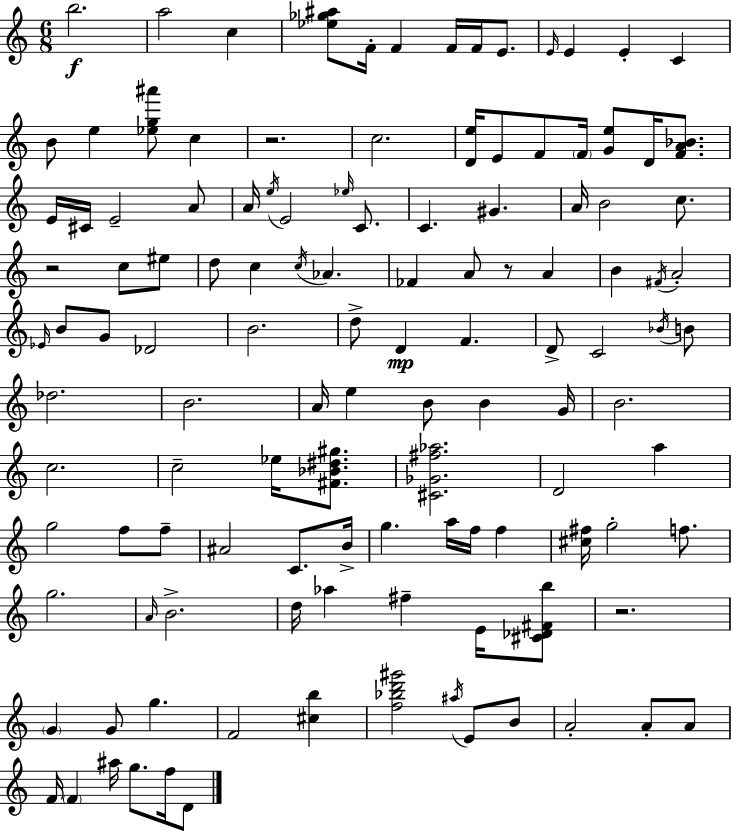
B5/h. A5/h C5/q [Eb5,Gb5,A#5]/e F4/s F4/q F4/s F4/s E4/e. {E4/s} E4/q E4/q C4/q B4/e E5/q [Eb5,G5,A#6]/e C5/q R/h. C5/h. [D4,E5]/s E4/e F4/e F4/s [G4,E5]/e D4/s [F4,A4,Bb4]/e. E4/s C#4/s E4/h A4/e A4/s {E5/s} E4/h {Eb5/s} C4/e. C4/q. G#4/q. A4/s B4/h C5/e. R/h C5/e E#5/e D5/e C5/q {C5/s} Ab4/q. Fb4/q A4/e R/e A4/q B4/q {F#4/s} A4/h {Eb4/s} B4/e G4/e Db4/h B4/h. D5/e D4/q F4/q. D4/e C4/h {Bb4/s} B4/e Db5/h. B4/h. A4/s E5/q B4/e B4/q G4/s B4/h. C5/h. C5/h Eb5/s [F#4,Bb4,D#5,G#5]/e. [C#4,Gb4,F#5,Ab5]/h. D4/h A5/q G5/h F5/e F5/e A#4/h C4/e. B4/s G5/q. A5/s F5/s F5/q [C#5,F#5]/s G5/h F5/e. G5/h. {A4/s} B4/h. D5/s Ab5/q F#5/q E4/s [C#4,Db4,F#4,B5]/e R/h. G4/q G4/e G5/q. F4/h [C#5,B5]/q [F5,Bb5,D6,G#6]/h {A#5/s} E4/e B4/e A4/h A4/e A4/e F4/s F4/q A#5/s G5/e. F5/s D4/e